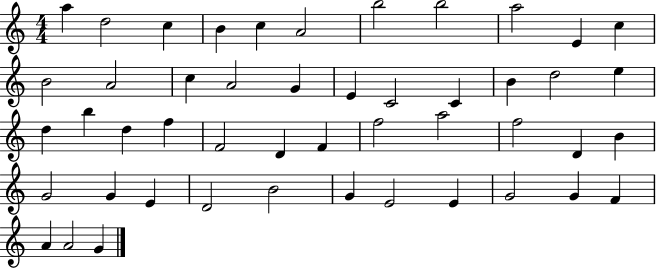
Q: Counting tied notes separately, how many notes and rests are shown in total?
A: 48